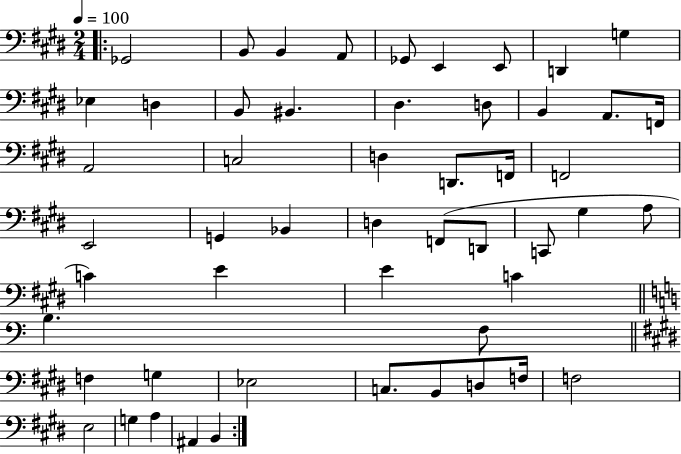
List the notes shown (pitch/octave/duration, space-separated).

Gb2/h B2/e B2/q A2/e Gb2/e E2/q E2/e D2/q G3/q Eb3/q D3/q B2/e B#2/q. D#3/q. D3/e B2/q A2/e. F2/s A2/h C3/h D3/q D2/e. F2/s F2/h E2/h G2/q Bb2/q D3/q F2/e D2/e C2/e G#3/q A3/e C4/q E4/q E4/q C4/q B3/q. F3/e F3/q G3/q Eb3/h C3/e. B2/e D3/e F3/s F3/h E3/h G3/q A3/q A#2/q B2/q